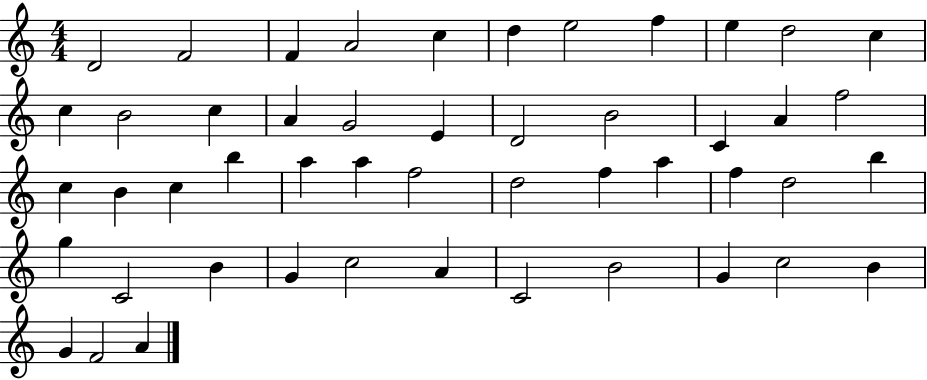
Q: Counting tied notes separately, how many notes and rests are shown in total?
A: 49